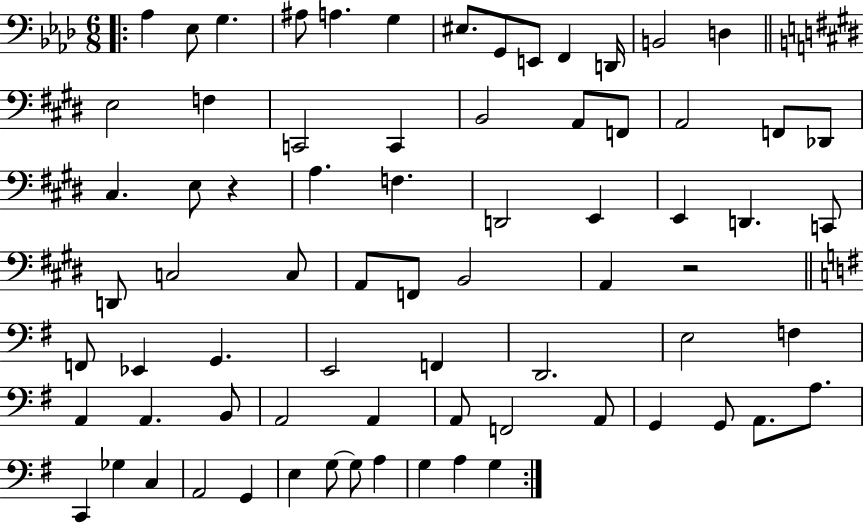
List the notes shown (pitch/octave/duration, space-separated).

Ab3/q Eb3/e G3/q. A#3/e A3/q. G3/q E#3/e. G2/e E2/e F2/q D2/s B2/h D3/q E3/h F3/q C2/h C2/q B2/h A2/e F2/e A2/h F2/e Db2/e C#3/q. E3/e R/q A3/q. F3/q. D2/h E2/q E2/q D2/q. C2/e D2/e C3/h C3/e A2/e F2/e B2/h A2/q R/h F2/e Eb2/q G2/q. E2/h F2/q D2/h. E3/h F3/q A2/q A2/q. B2/e A2/h A2/q A2/e F2/h A2/e G2/q G2/e A2/e. A3/e. C2/q Gb3/q C3/q A2/h G2/q E3/q G3/e G3/e A3/q G3/q A3/q G3/q